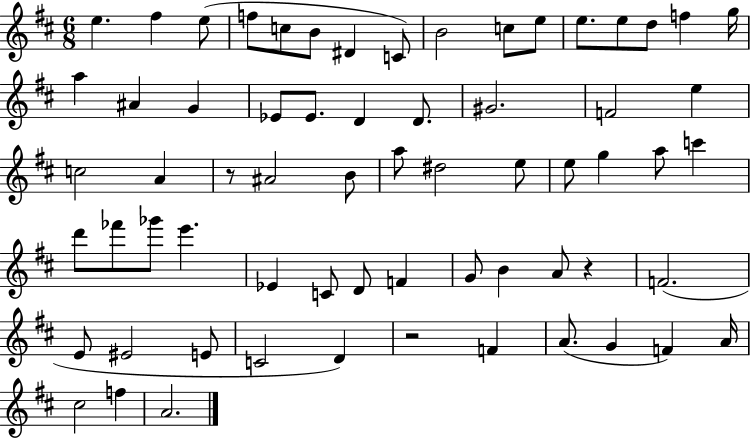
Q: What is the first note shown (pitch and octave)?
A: E5